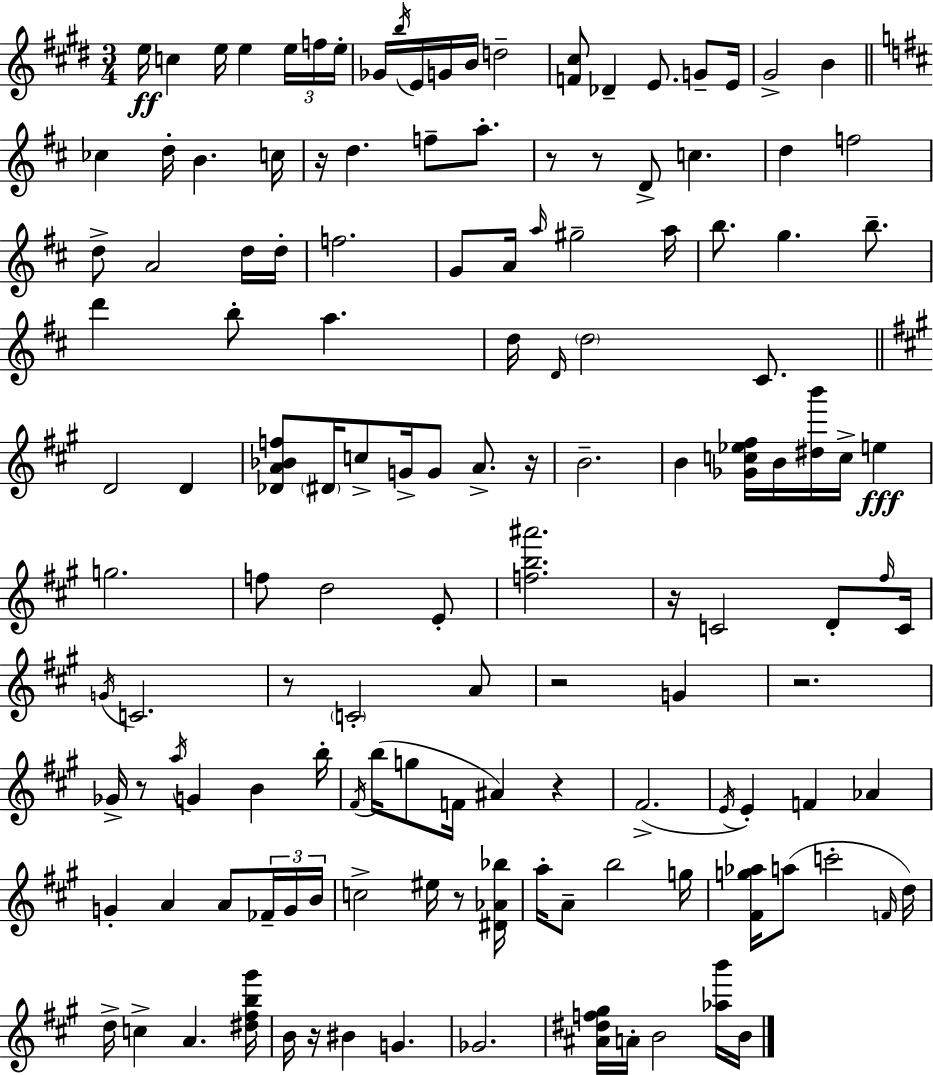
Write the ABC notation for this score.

X:1
T:
M:3/4
L:1/8
K:E
!ff!e/2 =c2 e/2 e2 (3e/2 =f/2 .e/2 | _G/2 {/b/2} E/2 =G/2 B/2 !tenuto!=d4 | [=Fc] !tenuto!_D2 E3/2 !tenuto!=G E/2 | !accent!G4 B2 ||
K:D
_c2 .d/2 B3 =c/2 | z/2 d3 !tenuto!=f .a3/2 | z z !accent!D =c3 | d2 =f4 |
!accent!d A4 d/2 .d/2 | =f6 | G A/2 {a/2} !tenuto!^g4 a/2 | b3/2 g3 !tenuto!b3/2 |
d'2 .b a3 | d/2 {D/2} d4 C3/2 ||
K:A
D4 D2 | [_DA_B=f] ^D/2 !accent!=c !accent!=G/2 =G !accent!A3/2 z/2 | !tenuto!B6 | B2 [_G=c_ef]/2 B/2 [^db']/2 !accent!=c/2 !fff!=e2 |
=g6 | =f d4 .E | [=fb^a']6 | z/2 =C4 .D {f/2} =C/2 |
{/=G/2} =C6 | z .=C4 A | z4 =G2 | z6 |
!accent!_G/2 z {/a/2} =G2 B2 .b/2 | {/F/2} (b/2 =g =F/2 ^A2) z2 | (!accent!F6 | {/E/2} .E2) =F2 _A2 |
.=G2 A2 A (3!tenuto!_F/2 =G/2 B/2 | !accent!=c4 ^e/2 z [^D_A_b]/2 | .a/2 !tenuto!A b4 =g/2 | [F=g_a]/2 (=a .=c'4 {=F/2} d/2) |
!accent!d/2 !accent!=c2 A3 [^dfbg']/2 | B/2 z/2 ^B2 =G3 | _G6 | [^A^d=fg]/2 .=A/2 B4 [_ab']/2 B/2 |]